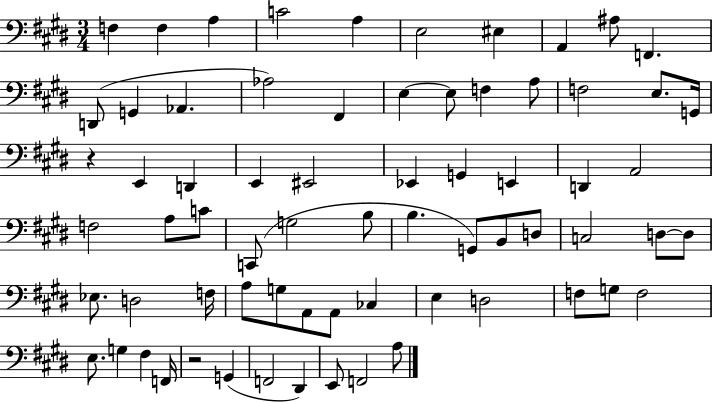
F3/q F3/q A3/q C4/h A3/q E3/h E#3/q A2/q A#3/e F2/q. D2/e G2/q Ab2/q. Ab3/h F#2/q E3/q E3/e F3/q A3/e F3/h E3/e. G2/s R/q E2/q D2/q E2/q E#2/h Eb2/q G2/q E2/q D2/q A2/h F3/h A3/e C4/e C2/e G3/h B3/e B3/q. G2/e B2/e D3/e C3/h D3/e D3/e Eb3/e. D3/h F3/s A3/e G3/e A2/e A2/e Cb3/q E3/q D3/h F3/e G3/e F3/h E3/e. G3/q F#3/q F2/s R/h G2/q F2/h D#2/q E2/e F2/h A3/e